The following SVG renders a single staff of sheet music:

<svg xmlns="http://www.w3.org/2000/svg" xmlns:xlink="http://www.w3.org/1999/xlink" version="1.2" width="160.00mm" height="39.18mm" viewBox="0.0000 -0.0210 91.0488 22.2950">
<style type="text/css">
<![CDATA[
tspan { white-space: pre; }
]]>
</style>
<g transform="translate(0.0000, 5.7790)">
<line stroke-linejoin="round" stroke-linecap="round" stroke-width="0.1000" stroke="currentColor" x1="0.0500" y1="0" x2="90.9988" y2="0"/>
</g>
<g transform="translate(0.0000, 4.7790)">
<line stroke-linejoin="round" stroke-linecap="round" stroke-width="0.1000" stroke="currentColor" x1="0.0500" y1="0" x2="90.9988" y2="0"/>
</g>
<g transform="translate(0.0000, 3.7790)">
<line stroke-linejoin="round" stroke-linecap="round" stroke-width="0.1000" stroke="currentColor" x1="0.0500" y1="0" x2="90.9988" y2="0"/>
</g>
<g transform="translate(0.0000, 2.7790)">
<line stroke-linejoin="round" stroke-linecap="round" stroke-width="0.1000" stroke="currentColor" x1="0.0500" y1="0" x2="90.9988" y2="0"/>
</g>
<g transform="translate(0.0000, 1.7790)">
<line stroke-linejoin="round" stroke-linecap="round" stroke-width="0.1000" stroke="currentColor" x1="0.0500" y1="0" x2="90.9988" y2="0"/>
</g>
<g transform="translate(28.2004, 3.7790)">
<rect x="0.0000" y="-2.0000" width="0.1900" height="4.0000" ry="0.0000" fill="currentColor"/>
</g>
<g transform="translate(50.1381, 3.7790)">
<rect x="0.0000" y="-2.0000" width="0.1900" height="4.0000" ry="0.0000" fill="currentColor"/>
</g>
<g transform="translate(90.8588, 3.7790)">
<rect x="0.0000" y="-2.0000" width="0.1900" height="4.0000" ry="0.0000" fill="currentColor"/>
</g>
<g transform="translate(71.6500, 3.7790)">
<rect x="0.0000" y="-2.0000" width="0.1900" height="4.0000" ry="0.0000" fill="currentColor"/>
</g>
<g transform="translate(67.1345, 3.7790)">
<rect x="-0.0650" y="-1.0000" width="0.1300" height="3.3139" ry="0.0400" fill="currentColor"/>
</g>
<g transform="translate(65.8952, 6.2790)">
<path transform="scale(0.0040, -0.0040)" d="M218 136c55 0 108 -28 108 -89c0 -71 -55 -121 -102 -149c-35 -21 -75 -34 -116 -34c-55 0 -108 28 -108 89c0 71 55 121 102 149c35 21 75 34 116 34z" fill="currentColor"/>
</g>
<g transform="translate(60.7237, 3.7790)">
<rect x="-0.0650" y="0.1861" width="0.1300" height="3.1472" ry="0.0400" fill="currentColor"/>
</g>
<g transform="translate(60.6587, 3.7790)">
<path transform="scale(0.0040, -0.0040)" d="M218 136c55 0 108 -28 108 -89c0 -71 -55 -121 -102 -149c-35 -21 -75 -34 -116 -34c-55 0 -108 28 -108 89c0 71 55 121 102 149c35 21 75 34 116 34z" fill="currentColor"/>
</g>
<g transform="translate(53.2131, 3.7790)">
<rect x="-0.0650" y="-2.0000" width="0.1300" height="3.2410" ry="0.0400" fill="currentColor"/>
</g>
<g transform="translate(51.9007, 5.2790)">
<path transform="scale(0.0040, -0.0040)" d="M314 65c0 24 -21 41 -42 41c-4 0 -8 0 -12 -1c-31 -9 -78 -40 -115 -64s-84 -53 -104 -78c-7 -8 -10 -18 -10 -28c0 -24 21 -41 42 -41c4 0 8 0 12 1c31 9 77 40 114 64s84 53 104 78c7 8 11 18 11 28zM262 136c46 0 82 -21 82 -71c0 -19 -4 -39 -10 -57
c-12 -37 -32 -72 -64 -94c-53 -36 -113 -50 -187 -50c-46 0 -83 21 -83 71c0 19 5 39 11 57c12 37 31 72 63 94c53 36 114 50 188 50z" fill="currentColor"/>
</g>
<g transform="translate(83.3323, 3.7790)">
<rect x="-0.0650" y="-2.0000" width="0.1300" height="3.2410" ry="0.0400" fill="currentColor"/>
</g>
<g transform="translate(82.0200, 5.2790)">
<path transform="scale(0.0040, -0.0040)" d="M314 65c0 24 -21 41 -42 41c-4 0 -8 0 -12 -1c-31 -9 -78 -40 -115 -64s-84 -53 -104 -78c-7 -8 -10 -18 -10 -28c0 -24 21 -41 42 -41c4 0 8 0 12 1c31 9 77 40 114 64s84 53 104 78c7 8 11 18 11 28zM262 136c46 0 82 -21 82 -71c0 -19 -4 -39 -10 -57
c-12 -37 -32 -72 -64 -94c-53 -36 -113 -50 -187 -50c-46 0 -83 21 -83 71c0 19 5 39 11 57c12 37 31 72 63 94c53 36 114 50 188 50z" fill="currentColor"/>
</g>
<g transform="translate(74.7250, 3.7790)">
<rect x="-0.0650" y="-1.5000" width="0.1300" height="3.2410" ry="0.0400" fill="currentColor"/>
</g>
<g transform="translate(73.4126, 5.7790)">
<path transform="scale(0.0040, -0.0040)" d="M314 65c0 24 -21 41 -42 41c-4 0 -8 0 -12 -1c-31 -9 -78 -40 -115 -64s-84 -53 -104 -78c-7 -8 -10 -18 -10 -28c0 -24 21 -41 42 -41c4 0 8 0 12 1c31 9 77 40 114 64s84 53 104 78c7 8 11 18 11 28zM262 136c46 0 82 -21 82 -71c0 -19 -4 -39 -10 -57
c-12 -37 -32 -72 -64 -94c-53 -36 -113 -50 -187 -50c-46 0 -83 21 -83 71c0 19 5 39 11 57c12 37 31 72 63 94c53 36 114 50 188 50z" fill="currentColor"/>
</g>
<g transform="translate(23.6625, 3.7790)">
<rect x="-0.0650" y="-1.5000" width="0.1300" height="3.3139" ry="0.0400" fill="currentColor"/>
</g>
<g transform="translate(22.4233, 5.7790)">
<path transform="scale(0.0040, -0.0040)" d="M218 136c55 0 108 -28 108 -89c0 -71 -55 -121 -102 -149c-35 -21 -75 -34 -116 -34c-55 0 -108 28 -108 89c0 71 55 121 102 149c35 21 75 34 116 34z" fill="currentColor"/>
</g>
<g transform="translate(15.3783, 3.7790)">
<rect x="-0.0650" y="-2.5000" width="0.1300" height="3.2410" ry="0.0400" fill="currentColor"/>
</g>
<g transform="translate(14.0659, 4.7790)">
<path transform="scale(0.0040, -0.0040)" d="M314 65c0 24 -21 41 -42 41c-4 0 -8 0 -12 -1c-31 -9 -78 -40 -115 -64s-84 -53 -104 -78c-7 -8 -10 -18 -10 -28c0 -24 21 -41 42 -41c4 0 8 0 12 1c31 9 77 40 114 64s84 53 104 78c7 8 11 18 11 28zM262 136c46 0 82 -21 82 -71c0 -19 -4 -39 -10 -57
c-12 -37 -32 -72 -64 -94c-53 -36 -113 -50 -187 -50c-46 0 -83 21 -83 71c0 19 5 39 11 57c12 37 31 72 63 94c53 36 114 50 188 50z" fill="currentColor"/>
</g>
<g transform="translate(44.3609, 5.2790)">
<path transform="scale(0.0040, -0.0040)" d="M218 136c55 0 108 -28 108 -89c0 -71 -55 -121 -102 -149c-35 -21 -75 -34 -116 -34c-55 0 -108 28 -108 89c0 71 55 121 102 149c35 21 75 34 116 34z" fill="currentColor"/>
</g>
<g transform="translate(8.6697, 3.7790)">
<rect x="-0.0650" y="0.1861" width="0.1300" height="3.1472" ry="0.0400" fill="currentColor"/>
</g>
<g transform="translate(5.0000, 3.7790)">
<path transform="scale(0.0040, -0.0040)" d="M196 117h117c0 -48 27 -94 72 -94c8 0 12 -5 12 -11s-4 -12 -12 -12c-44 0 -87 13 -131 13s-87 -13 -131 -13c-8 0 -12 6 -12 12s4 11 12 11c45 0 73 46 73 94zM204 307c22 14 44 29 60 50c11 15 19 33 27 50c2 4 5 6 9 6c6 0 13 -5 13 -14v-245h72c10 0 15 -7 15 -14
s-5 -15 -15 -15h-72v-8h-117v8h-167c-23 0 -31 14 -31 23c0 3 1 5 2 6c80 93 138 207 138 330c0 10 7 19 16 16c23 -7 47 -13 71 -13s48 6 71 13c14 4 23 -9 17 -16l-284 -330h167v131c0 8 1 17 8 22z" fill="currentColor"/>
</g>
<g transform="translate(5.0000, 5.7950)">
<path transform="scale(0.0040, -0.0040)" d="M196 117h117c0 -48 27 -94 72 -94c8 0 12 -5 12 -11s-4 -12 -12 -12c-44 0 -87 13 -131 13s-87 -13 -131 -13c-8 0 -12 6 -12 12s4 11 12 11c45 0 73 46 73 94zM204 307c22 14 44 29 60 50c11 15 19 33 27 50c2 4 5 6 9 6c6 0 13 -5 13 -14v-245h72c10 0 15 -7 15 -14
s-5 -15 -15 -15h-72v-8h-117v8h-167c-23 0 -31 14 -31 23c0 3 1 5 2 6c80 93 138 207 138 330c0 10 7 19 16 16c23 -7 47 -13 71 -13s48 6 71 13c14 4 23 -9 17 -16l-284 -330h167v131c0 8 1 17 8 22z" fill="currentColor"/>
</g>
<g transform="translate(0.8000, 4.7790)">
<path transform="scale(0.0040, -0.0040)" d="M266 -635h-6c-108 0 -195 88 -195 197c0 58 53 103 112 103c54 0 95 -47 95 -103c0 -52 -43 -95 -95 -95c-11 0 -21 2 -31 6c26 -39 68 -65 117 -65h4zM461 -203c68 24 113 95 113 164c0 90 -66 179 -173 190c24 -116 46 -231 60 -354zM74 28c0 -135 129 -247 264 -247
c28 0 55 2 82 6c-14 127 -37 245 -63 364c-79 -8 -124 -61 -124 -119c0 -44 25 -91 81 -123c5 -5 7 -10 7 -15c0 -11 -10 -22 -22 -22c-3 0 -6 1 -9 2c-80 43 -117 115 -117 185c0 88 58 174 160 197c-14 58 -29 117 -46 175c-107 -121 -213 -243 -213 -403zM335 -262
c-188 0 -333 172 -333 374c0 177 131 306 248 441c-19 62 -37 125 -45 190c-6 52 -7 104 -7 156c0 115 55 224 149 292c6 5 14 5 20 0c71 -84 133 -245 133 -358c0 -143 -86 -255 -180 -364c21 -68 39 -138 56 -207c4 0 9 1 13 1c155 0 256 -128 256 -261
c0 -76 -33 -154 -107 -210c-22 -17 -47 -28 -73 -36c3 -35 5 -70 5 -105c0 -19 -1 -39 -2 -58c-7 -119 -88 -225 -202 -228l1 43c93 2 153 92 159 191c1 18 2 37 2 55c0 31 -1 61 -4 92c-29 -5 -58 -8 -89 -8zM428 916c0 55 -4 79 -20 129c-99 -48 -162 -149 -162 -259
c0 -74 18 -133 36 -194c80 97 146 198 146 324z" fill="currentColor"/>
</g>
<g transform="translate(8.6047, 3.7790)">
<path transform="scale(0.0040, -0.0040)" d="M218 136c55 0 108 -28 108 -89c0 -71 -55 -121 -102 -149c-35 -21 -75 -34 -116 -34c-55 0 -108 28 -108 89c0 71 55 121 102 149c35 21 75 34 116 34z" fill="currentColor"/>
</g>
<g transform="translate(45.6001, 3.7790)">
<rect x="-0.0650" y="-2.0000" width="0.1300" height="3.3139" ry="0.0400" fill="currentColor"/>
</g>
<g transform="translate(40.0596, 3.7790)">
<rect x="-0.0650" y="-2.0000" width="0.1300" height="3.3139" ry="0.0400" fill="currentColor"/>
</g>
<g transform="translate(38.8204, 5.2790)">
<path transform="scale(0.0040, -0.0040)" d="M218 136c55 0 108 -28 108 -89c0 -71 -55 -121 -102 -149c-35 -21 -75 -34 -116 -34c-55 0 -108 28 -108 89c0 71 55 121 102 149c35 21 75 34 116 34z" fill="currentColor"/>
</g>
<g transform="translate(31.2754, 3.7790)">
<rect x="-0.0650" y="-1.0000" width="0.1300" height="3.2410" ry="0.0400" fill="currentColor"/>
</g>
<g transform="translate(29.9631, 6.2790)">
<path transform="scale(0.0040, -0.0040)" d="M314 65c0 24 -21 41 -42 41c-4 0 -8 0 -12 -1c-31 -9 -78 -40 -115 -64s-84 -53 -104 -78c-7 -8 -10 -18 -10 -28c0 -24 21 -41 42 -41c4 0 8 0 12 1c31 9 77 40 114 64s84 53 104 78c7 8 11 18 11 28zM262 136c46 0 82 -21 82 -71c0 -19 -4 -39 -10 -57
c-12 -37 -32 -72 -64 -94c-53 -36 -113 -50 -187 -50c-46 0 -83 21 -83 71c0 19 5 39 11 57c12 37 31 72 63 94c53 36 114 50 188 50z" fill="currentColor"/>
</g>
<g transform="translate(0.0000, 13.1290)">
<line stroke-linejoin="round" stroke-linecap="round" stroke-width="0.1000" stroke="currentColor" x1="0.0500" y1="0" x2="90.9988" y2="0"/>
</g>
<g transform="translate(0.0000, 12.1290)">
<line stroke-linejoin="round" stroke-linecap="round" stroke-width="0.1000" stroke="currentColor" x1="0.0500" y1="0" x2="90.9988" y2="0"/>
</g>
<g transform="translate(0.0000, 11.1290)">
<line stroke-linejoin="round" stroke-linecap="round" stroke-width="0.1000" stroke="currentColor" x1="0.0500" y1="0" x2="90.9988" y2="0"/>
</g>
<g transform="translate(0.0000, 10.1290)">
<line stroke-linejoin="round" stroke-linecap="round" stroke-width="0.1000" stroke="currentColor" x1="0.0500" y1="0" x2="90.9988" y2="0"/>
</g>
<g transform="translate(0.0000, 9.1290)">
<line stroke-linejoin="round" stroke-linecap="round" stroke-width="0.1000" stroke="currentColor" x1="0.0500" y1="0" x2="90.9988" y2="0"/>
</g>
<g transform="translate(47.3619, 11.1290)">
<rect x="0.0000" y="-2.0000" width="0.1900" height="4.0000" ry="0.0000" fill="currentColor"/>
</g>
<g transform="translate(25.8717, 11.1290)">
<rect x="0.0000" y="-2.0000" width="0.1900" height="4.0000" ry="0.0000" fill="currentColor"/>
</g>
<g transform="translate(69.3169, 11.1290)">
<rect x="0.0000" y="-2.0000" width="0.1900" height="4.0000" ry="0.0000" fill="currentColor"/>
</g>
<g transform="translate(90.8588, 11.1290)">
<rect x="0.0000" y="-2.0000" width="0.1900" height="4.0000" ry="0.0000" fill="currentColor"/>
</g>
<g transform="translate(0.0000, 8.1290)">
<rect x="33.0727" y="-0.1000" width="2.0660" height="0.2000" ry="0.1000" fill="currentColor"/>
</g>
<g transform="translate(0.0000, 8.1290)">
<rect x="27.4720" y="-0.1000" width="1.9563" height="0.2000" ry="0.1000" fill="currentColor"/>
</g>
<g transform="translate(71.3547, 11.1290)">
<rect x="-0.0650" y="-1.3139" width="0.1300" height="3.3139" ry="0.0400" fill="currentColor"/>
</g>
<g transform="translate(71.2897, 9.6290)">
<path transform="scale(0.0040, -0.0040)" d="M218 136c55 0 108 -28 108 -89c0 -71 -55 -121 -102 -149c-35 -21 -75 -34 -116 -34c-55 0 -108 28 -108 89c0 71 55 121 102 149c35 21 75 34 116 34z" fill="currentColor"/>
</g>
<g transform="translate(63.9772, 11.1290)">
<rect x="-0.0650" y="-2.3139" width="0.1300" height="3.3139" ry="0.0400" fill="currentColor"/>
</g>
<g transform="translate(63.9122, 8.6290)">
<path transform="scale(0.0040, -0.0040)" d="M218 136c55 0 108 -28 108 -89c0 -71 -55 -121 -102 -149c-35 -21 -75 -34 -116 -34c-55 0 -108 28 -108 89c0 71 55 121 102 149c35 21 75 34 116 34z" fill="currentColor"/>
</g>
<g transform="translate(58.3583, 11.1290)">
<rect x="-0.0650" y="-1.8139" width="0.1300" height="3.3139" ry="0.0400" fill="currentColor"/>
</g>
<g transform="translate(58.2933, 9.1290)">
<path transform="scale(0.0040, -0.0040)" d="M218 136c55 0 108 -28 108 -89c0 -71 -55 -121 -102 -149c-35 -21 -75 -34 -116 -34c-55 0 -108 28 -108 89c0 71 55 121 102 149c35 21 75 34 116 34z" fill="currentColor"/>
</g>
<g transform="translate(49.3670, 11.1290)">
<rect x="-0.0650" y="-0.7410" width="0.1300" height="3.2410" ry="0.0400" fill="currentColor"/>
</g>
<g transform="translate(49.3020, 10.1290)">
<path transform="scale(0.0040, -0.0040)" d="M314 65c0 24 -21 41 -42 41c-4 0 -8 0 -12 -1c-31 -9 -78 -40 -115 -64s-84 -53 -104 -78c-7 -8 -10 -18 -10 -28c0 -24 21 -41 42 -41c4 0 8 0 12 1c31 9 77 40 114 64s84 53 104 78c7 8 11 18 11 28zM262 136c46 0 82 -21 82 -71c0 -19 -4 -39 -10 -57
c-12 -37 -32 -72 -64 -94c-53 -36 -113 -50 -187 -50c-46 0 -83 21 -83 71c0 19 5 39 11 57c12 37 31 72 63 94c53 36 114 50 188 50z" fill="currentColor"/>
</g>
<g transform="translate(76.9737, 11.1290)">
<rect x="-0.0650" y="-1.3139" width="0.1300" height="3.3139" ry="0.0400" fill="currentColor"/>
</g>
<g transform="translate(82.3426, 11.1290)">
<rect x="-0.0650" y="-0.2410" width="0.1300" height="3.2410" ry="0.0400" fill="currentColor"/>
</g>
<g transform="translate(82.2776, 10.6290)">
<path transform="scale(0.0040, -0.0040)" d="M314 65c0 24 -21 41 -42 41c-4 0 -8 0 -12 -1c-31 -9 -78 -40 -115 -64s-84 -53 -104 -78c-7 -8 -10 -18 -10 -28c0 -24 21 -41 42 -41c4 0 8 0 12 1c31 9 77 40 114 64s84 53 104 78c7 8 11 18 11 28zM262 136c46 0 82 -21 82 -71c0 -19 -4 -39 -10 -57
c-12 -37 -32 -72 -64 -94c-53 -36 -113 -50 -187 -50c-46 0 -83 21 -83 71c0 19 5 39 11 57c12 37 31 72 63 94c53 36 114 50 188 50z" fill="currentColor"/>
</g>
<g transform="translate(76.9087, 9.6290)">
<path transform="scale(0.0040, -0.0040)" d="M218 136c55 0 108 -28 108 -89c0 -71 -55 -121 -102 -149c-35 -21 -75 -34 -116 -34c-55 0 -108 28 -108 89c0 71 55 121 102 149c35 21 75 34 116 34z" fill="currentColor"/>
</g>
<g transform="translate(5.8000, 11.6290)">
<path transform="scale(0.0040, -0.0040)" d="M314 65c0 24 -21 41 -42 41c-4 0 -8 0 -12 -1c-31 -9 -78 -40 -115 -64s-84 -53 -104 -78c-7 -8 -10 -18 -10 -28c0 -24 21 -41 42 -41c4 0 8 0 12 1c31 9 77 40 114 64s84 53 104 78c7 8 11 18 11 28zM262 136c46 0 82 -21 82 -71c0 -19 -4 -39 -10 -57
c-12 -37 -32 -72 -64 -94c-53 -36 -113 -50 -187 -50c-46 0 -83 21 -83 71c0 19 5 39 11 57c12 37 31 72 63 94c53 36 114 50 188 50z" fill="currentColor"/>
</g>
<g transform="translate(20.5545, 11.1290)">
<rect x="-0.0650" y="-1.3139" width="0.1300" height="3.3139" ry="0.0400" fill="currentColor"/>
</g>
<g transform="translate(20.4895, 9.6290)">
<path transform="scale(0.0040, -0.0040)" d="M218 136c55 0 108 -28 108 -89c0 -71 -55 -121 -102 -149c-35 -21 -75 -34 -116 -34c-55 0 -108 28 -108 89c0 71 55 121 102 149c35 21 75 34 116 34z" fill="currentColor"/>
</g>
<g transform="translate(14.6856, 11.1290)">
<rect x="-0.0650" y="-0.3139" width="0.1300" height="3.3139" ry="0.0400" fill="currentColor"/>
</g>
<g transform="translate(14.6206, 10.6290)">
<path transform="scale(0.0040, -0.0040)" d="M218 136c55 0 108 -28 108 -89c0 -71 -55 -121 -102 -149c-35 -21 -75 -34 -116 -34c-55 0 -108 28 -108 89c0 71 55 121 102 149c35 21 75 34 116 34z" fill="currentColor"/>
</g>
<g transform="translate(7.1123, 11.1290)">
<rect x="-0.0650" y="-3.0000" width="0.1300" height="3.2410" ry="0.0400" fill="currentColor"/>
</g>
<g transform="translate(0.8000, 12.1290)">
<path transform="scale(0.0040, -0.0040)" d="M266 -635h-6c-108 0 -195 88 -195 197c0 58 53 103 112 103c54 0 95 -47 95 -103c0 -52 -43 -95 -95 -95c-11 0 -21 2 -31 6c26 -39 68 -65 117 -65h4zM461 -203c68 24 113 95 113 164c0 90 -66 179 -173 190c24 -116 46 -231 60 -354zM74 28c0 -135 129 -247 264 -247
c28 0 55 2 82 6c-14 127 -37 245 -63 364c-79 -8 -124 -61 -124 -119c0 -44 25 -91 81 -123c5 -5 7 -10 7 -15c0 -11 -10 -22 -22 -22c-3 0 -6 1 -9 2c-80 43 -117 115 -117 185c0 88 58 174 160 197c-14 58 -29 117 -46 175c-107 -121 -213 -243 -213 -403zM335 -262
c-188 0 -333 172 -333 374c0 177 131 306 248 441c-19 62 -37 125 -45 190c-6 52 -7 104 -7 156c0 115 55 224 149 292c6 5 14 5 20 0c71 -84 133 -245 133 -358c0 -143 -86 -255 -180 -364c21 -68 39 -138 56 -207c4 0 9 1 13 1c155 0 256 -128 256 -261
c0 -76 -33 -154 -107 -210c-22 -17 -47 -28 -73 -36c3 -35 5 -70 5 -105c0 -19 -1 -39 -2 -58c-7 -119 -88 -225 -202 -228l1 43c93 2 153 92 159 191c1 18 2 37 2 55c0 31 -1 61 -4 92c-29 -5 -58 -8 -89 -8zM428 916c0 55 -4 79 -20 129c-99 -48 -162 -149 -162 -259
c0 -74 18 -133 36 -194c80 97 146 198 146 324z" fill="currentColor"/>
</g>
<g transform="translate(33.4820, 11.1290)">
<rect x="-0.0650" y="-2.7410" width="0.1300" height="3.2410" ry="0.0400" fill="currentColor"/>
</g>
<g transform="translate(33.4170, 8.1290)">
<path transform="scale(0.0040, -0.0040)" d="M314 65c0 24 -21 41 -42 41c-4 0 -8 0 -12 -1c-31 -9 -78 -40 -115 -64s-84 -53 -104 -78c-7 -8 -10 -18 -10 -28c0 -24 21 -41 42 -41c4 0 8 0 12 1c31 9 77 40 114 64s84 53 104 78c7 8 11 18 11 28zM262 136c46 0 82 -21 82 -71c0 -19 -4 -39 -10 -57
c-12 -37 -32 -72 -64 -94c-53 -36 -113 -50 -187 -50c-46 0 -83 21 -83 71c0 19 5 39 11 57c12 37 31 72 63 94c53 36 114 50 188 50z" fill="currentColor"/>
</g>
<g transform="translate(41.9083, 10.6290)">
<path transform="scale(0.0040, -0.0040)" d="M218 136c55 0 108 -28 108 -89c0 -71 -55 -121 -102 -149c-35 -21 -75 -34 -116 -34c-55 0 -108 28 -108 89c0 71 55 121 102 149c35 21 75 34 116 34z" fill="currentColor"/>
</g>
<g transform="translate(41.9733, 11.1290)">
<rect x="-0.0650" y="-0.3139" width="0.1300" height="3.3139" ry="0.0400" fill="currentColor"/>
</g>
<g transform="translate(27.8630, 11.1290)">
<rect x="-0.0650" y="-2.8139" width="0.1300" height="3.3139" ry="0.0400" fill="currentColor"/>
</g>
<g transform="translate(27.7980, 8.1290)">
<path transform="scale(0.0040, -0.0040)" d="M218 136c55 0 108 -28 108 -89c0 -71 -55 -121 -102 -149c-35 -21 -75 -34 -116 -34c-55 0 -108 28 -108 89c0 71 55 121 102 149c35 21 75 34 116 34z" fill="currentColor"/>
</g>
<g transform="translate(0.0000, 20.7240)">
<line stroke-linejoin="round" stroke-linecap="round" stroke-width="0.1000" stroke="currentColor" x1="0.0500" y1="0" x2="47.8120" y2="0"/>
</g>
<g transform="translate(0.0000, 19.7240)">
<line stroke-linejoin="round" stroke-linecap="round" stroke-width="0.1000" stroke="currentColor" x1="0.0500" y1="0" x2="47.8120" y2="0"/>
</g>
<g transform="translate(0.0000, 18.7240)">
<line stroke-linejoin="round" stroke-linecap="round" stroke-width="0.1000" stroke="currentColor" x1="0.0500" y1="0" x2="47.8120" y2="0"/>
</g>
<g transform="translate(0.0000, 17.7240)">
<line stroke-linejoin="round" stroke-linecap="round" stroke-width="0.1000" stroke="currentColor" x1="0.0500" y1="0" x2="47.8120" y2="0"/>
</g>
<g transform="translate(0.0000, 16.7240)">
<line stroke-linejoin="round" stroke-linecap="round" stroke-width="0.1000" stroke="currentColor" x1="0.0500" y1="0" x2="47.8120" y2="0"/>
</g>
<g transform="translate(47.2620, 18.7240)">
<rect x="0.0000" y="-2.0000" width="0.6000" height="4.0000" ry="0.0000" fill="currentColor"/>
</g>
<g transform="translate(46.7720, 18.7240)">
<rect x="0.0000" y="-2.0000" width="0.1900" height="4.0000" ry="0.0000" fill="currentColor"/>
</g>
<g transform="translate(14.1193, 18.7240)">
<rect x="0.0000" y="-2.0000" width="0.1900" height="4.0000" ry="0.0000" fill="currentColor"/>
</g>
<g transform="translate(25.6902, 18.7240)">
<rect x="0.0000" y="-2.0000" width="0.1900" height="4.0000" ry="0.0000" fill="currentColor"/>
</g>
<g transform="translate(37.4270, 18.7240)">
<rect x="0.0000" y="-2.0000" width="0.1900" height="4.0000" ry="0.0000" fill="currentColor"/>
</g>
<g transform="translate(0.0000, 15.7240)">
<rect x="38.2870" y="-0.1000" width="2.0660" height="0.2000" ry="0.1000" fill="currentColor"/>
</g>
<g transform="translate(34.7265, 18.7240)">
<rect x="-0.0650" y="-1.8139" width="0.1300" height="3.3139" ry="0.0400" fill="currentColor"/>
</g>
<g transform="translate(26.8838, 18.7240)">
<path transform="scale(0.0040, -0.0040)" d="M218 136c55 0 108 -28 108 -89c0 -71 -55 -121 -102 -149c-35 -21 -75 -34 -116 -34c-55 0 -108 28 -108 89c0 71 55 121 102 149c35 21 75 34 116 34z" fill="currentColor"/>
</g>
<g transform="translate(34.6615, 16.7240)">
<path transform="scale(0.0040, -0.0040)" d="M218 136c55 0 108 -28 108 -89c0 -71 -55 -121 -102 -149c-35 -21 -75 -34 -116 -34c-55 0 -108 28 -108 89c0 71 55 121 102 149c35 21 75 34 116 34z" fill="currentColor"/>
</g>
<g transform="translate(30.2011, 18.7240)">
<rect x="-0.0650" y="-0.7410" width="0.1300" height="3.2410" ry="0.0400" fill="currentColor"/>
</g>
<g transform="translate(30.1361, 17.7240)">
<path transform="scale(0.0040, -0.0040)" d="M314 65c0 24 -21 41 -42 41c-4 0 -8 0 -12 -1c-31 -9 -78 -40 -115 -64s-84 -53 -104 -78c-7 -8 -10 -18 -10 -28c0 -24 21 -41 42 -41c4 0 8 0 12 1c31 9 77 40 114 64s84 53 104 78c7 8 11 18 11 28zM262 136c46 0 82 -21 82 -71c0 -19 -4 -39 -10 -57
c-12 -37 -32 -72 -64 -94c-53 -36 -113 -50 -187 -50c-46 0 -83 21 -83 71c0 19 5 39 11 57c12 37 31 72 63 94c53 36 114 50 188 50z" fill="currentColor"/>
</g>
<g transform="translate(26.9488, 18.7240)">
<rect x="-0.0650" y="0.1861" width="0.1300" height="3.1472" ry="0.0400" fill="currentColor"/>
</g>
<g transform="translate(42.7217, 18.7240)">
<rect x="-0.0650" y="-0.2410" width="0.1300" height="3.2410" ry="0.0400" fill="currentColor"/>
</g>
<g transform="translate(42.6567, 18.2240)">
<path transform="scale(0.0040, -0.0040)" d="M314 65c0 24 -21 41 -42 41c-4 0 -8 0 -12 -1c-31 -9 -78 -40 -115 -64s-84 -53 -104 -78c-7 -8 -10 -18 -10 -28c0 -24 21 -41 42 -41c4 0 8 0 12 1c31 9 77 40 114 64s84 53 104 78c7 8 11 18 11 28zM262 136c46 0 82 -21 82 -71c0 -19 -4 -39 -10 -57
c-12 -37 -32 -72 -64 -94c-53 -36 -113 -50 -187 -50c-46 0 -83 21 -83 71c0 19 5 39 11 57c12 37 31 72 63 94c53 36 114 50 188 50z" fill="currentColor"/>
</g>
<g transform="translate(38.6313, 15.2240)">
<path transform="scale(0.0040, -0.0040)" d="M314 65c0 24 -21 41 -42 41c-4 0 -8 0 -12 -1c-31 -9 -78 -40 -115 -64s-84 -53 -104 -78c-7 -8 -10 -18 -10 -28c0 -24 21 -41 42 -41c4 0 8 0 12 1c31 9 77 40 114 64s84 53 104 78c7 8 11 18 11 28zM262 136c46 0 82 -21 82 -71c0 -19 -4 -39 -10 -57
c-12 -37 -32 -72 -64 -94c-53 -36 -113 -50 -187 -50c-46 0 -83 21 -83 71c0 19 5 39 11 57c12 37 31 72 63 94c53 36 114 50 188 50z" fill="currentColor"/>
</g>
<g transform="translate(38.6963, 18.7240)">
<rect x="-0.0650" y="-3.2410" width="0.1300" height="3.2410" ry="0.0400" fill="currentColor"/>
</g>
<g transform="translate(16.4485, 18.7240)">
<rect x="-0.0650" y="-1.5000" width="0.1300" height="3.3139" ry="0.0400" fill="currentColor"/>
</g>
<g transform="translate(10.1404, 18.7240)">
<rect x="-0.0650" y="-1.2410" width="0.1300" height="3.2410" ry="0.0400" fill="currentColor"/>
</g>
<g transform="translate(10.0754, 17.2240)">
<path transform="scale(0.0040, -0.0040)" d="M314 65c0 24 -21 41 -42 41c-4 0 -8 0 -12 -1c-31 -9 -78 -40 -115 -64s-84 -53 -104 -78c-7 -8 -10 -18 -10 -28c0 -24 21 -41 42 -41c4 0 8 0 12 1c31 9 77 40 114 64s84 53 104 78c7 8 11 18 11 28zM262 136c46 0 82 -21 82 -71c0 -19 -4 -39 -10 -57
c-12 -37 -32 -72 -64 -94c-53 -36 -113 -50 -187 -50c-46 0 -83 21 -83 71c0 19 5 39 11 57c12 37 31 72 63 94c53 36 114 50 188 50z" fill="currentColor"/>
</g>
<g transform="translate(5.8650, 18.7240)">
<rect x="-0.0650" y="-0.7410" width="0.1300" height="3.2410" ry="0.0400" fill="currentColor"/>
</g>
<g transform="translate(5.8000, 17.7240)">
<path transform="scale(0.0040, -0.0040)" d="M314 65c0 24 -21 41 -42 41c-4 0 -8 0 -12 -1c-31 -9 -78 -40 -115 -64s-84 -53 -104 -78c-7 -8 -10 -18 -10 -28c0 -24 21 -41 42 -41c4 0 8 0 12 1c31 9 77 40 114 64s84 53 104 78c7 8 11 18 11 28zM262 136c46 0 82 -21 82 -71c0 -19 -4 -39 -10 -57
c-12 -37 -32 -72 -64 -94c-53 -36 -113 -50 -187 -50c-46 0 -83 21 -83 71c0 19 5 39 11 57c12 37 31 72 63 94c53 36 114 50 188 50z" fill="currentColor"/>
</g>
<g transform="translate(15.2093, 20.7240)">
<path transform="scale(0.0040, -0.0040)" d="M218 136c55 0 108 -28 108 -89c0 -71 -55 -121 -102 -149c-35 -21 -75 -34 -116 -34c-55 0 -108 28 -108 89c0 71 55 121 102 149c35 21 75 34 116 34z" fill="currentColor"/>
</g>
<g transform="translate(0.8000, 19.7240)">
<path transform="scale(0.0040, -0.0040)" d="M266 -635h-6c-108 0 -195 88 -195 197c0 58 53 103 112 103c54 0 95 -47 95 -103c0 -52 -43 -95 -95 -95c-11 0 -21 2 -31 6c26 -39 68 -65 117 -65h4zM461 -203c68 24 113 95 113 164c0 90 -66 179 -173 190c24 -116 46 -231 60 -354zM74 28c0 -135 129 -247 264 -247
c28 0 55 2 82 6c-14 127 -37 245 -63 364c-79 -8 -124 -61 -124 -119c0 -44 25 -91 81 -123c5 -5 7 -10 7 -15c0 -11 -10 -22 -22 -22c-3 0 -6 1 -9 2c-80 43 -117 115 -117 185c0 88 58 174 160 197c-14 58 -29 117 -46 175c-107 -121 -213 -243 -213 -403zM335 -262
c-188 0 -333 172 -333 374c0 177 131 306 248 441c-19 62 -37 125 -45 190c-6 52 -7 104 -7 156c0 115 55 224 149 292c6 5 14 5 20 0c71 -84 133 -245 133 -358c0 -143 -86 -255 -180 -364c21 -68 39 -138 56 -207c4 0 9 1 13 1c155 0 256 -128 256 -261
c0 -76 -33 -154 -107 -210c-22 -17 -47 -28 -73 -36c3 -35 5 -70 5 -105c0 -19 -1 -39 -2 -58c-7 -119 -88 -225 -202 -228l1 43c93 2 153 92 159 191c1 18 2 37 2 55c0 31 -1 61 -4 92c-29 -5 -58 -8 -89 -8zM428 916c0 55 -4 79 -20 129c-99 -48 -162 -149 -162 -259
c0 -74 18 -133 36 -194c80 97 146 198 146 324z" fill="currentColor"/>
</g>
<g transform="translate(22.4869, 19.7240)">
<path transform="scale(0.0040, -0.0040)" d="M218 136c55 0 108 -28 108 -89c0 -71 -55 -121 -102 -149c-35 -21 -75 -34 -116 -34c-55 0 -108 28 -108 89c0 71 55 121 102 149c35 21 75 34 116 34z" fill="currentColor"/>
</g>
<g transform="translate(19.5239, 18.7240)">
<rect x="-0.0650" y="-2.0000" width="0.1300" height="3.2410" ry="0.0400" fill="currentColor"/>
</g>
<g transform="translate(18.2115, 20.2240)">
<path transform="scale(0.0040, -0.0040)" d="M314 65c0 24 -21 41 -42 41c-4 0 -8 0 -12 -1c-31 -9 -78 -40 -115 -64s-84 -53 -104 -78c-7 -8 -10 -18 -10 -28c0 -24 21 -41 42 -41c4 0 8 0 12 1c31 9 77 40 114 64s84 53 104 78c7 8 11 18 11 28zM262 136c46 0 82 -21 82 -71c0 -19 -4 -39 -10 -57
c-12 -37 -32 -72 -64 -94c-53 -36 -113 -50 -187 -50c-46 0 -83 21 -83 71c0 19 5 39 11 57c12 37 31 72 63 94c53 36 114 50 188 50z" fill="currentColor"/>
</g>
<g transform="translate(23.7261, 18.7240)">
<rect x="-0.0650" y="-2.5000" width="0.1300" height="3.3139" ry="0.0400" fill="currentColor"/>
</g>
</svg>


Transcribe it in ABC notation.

X:1
T:
M:4/4
L:1/8
K:C
B2 G4 E2 | D4 F2 F2 | F4 B2 D2 | E4 F4 |
A4 c2 e2 | a2 a4 c2 | d4 f2 g2 | e2 e2 c4 |
d4 e4 | E2 F4 G2 | B2 d4 f2 | b4 c4 |]